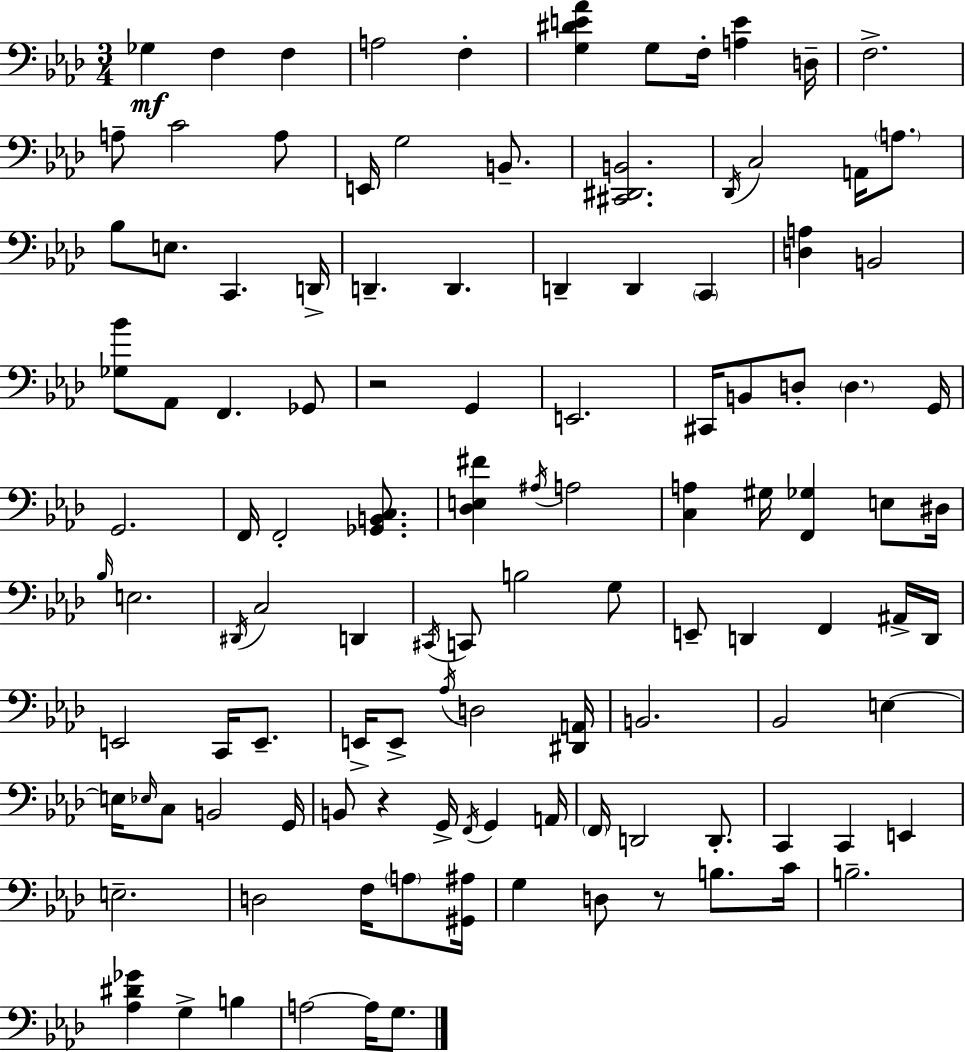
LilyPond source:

{
  \clef bass
  \numericTimeSignature
  \time 3/4
  \key aes \major
  ges4\mf f4 f4 | a2 f4-. | <g dis' e' aes'>4 g8 f16-. <a e'>4 d16-- | f2.-> | \break a8-- c'2 a8 | e,16 g2 b,8.-- | <cis, dis, b,>2. | \acciaccatura { des,16 } c2 a,16 \parenthesize a8. | \break bes8 e8. c,4. d,16-> | d,4.-- d,4. | d,4-- d,4 \parenthesize c,4 | <d a>4 b,2 | \break <ges bes'>8 aes,8 f,4. ges,8 | r2 g,4 | e,2. | cis,16 b,8 d8-. \parenthesize d4. g,16 | \break g,2. | f,16 f,2-. <ges, b, c>8. | <des e fis'>4 \acciaccatura { ais16 } a2 | <c a>4 gis16 <f, ges>4 e8 dis16 | \break \grace { bes16 } e2. | \acciaccatura { dis,16 } c2 d,4 | \acciaccatura { cis,16 } c,8 b2 g8 | e,8-- d,4 f,4 ais,16-> d,16 | \break e,2 c,16 e,8.-- | e,16-> e,8-> \acciaccatura { aes16 } d2 <dis, a,>16 | b,2. | bes,2 e4~ | \break e16 \grace { ees16 } c8 b,2 g,16 | b,8 r4 g,16-> \acciaccatura { f,16 } g,4 a,16 | \parenthesize f,16 d,2 d,8.-. | c,4 c,4 e,4 | \break e2.-- | d2 f16 \parenthesize a8 <gis, ais>16 | g4 d8 r8 b8. c'16 | b2.-- | \break <aes dis' ges'>4 g4-> b4 | a2~ a16 g8. | \bar "|."
}